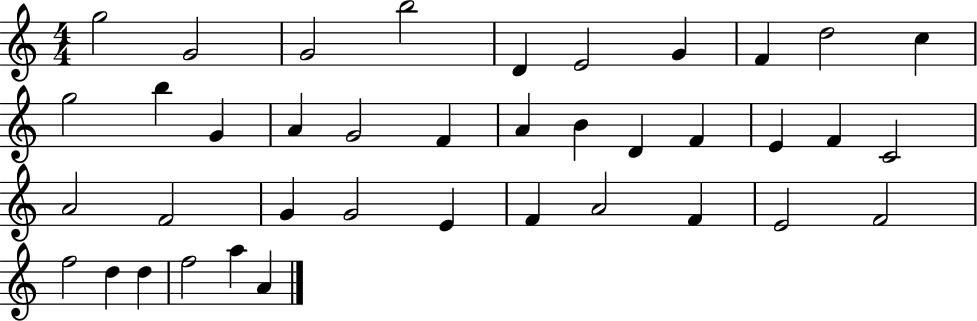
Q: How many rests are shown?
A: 0